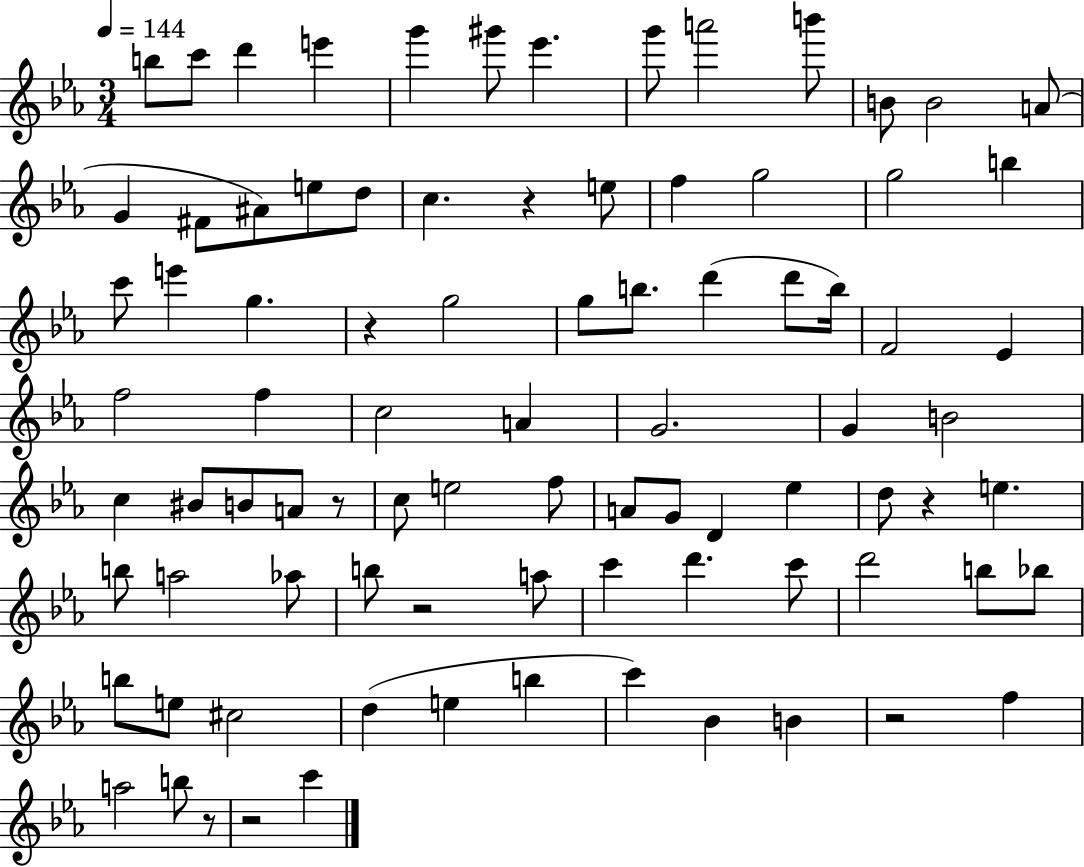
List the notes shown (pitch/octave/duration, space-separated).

B5/e C6/e D6/q E6/q G6/q G#6/e Eb6/q. G6/e A6/h B6/e B4/e B4/h A4/e G4/q F#4/e A#4/e E5/e D5/e C5/q. R/q E5/e F5/q G5/h G5/h B5/q C6/e E6/q G5/q. R/q G5/h G5/e B5/e. D6/q D6/e B5/s F4/h Eb4/q F5/h F5/q C5/h A4/q G4/h. G4/q B4/h C5/q B#4/e B4/e A4/e R/e C5/e E5/h F5/e A4/e G4/e D4/q Eb5/q D5/e R/q E5/q. B5/e A5/h Ab5/e B5/e R/h A5/e C6/q D6/q. C6/e D6/h B5/e Bb5/e B5/e E5/e C#5/h D5/q E5/q B5/q C6/q Bb4/q B4/q R/h F5/q A5/h B5/e R/e R/h C6/q